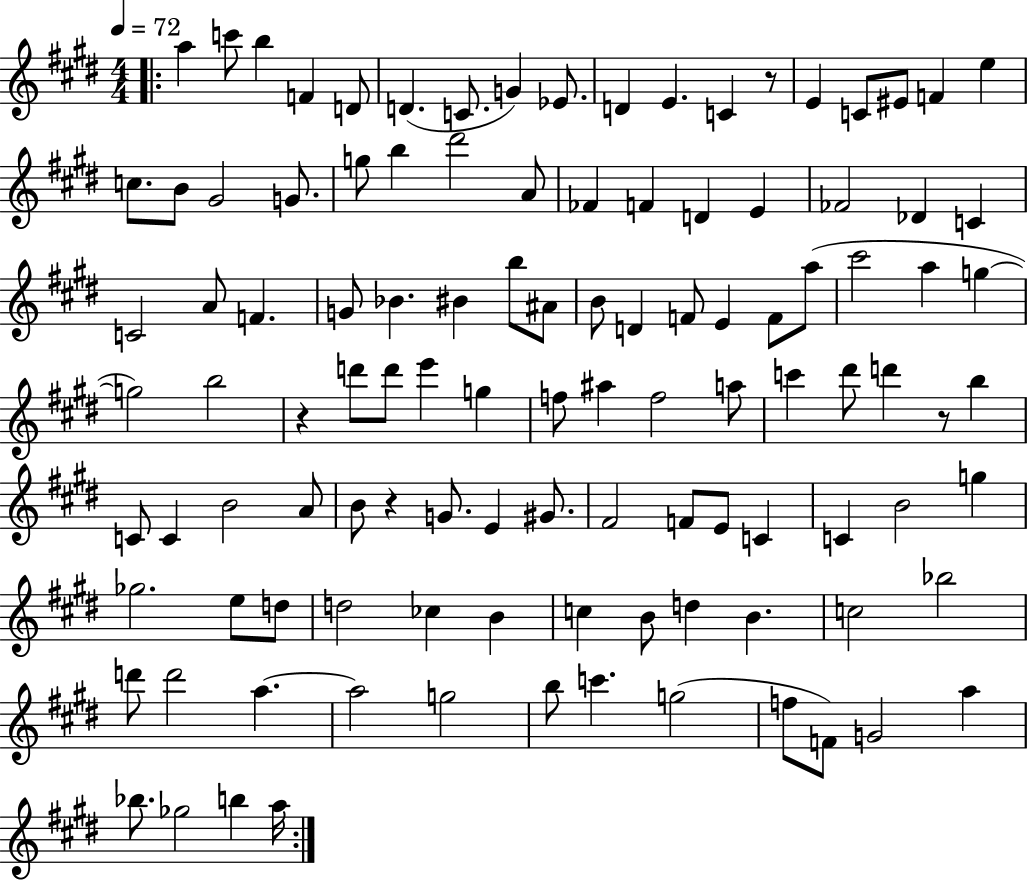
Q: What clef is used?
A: treble